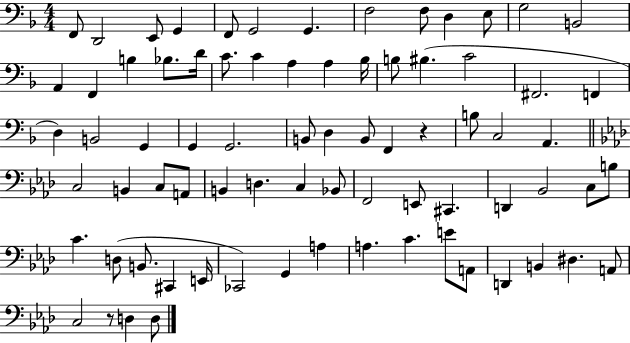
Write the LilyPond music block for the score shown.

{
  \clef bass
  \numericTimeSignature
  \time 4/4
  \key f \major
  f,8 d,2 e,8 g,4 | f,8 g,2 g,4. | f2 f8 d4 e8 | g2 b,2 | \break a,4 f,4 b4 bes8. d'16 | c'8. c'4 a4 a4 bes16 | b8 bis4.( c'2 | fis,2. f,4 | \break d4) b,2 g,4 | g,4 g,2. | b,8 d4 b,8 f,4 r4 | b8 c2 a,4. | \break \bar "||" \break \key f \minor c2 b,4 c8 a,8 | b,4 d4. c4 bes,8 | f,2 e,8 cis,4. | d,4 bes,2 c8 b8 | \break c'4. d8( b,8. cis,4 e,16 | ces,2) g,4 a4 | a4. c'4. e'8 a,8 | d,4 b,4 dis4. a,8 | \break c2 r8 d4 d8 | \bar "|."
}